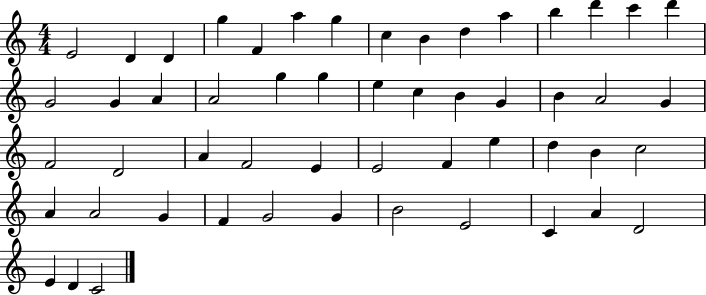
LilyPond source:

{
  \clef treble
  \numericTimeSignature
  \time 4/4
  \key c \major
  e'2 d'4 d'4 | g''4 f'4 a''4 g''4 | c''4 b'4 d''4 a''4 | b''4 d'''4 c'''4 d'''4 | \break g'2 g'4 a'4 | a'2 g''4 g''4 | e''4 c''4 b'4 g'4 | b'4 a'2 g'4 | \break f'2 d'2 | a'4 f'2 e'4 | e'2 f'4 e''4 | d''4 b'4 c''2 | \break a'4 a'2 g'4 | f'4 g'2 g'4 | b'2 e'2 | c'4 a'4 d'2 | \break e'4 d'4 c'2 | \bar "|."
}